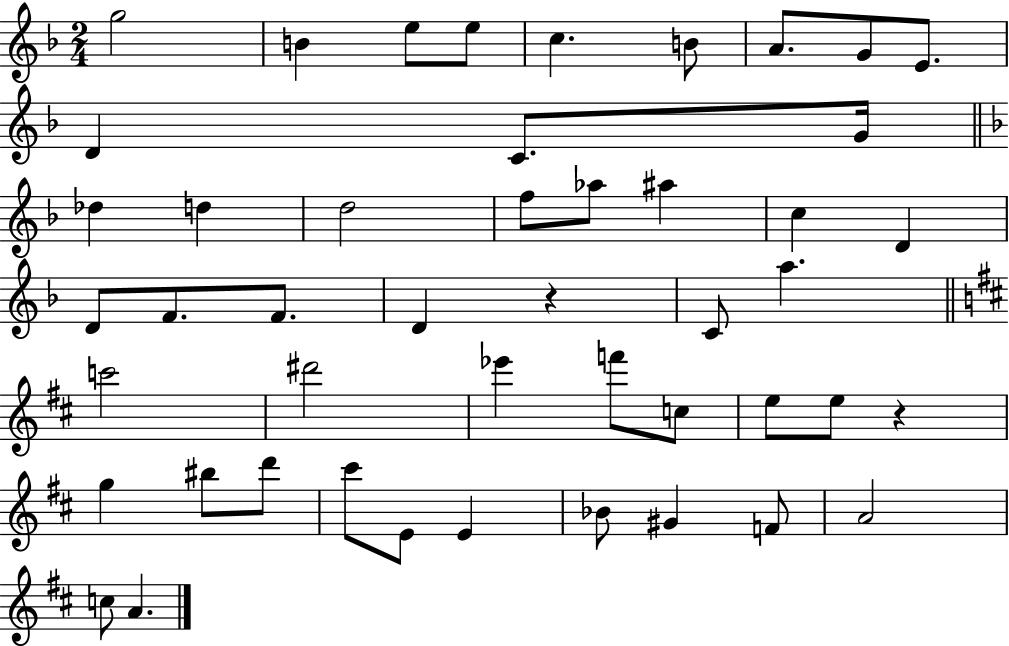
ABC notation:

X:1
T:
M:2/4
L:1/8
K:F
g4 | =B2 e e | c3 =B | A3/2 G E3/2 |
D2 C3/2 G/2 ||
K:Dm
_d2 =d2 | d4 | f _a ^a2 | c2 D2 |
D F3/2 F3/2 | D2 z2 | C a3 ||
K:D
=c'4 | ^d'4 | _e'2 =f' =c | e e z2 |
g2 ^b d' | c' E E2 | _B ^G2 =F | A4 |
=c A3 |]